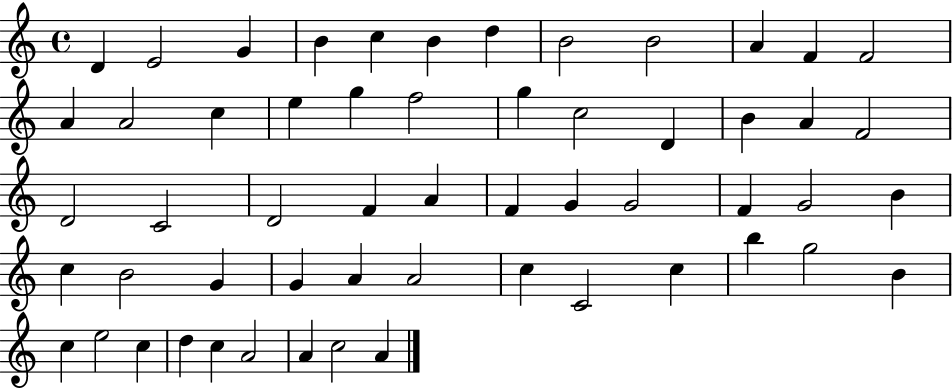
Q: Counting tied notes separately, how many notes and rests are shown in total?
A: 56